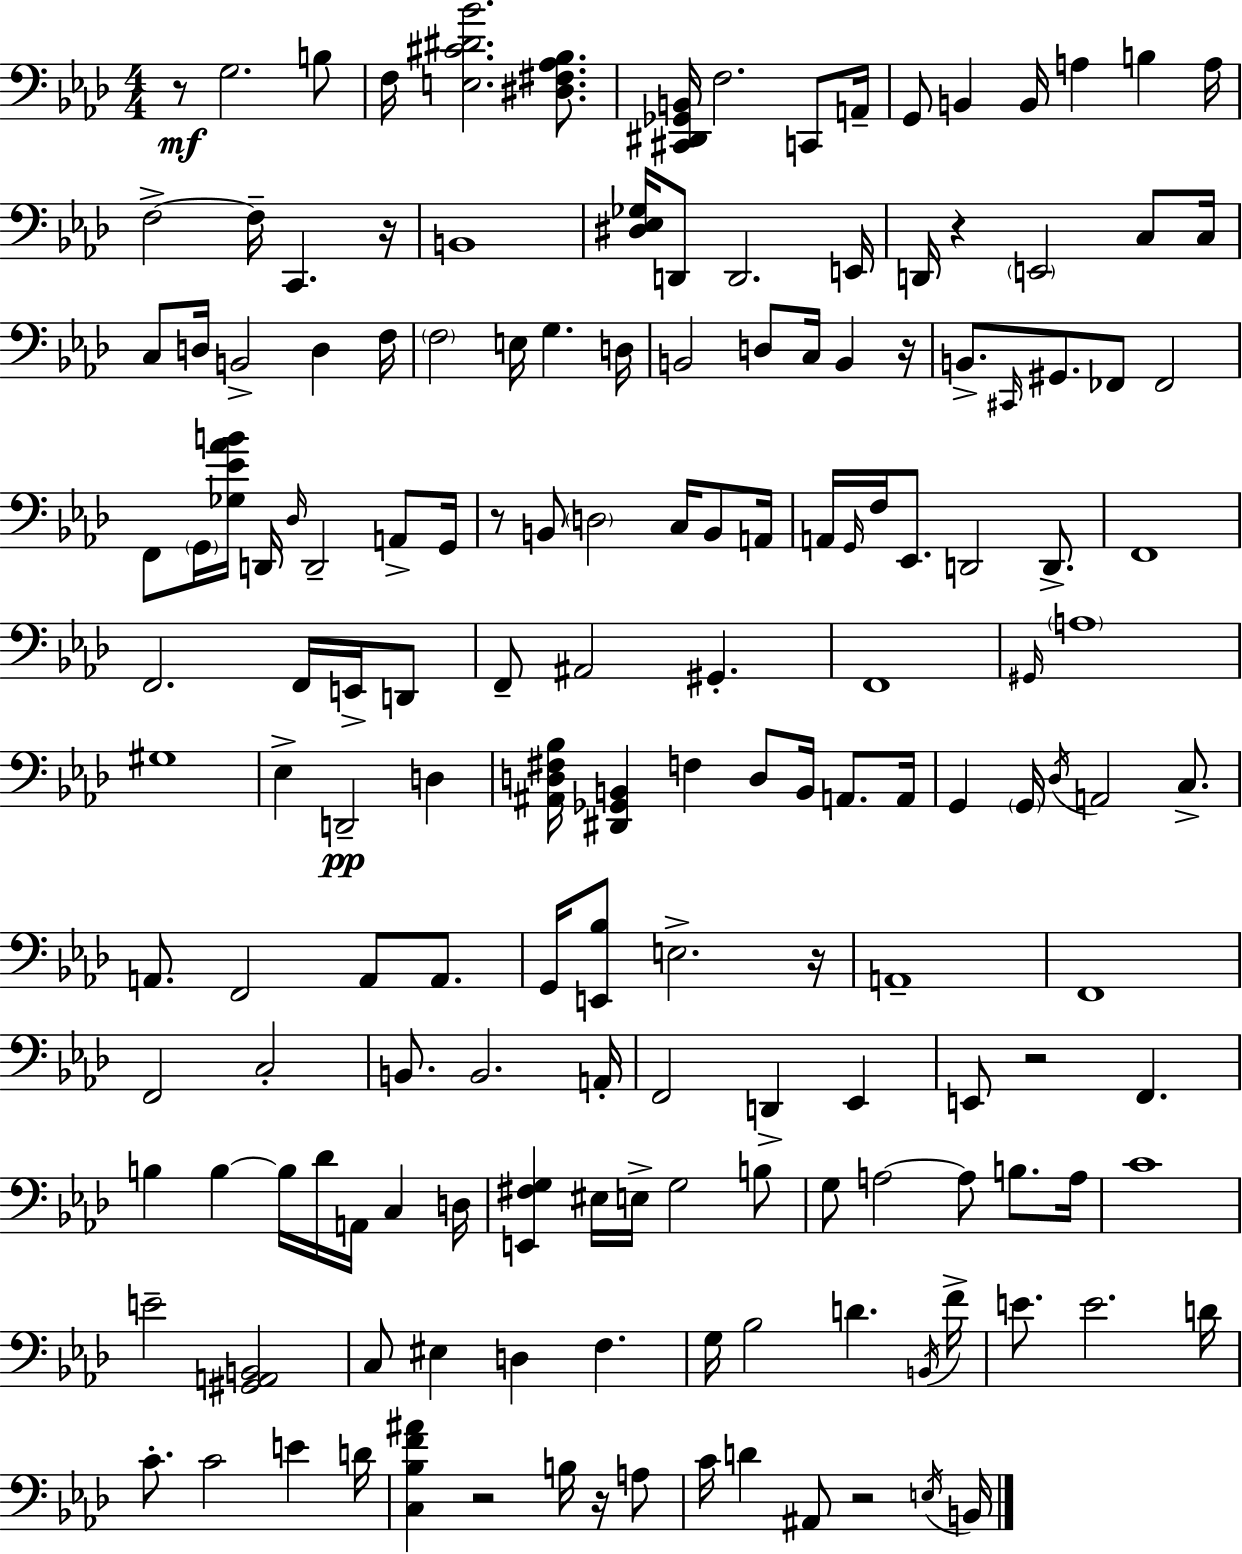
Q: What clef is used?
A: bass